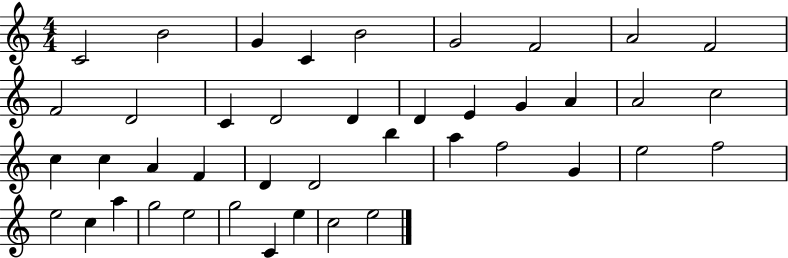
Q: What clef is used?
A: treble